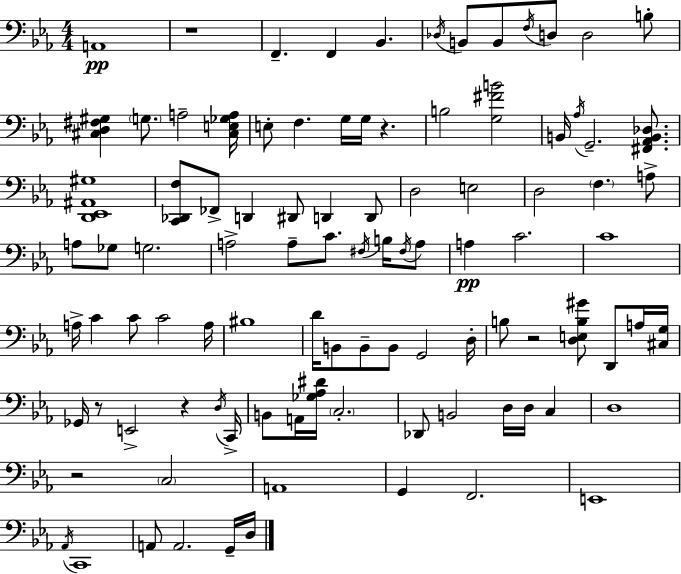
{
  \clef bass
  \numericTimeSignature
  \time 4/4
  \key c \minor
  a,1\pp | r1 | f,4.-- f,4 bes,4. | \acciaccatura { des16 } b,8 b,8 \acciaccatura { f16 } d8 d2 b8-. | \break <cis d fis gis>4 \parenthesize g8. a2-- <cis e ges a>16 | e8-. f4. g16 g16 r4. | b2 <g fis' b'>2 | b,16 \acciaccatura { aes16 } g,2.-- <fis, aes, b, des>8. | \break <d, ees, ais, gis>1 | <c, des, f>8 fes,8-> d,4 dis,8 d,4 d,8 | d2 e2 | d2 \parenthesize f4. a8-> | \break a8 ges8 g2. | a2-> a8-- c'8. \acciaccatura { fis16 } b16 \acciaccatura { fis16 } a8 | a4\pp c'2. | c'1 | \break a16-> c'4 c'8 c'2 a16 | bis1 | d'16 b,8 b,8-- b,8 g,2 d16-. | b8 r2 <d e b gis'>8 d,8 a16 <cis g>16 | \break ges,16 r8 e,2-> r4 \acciaccatura { d16 } c,16-> | b,8 a,16 <ges aes dis'>16 \parenthesize c2.-. | des,8 b,2 d16 d16 c4 | d1 | \break r2 \parenthesize c2 | a,1 | g,4 f,2. | e,1 | \break \acciaccatura { aes,16 } c,1 | a,8 a,2. g,16-- d16 | \bar "|."
}